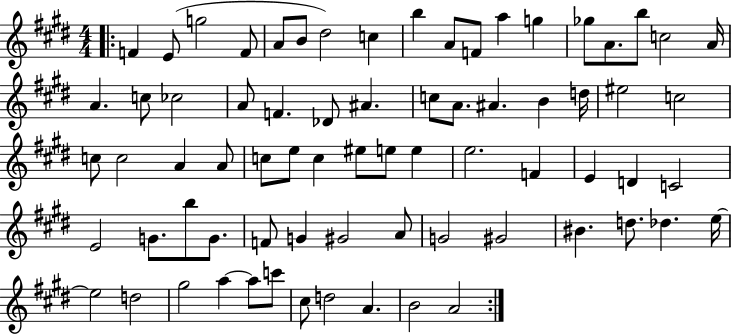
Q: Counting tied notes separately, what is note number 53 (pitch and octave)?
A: G4